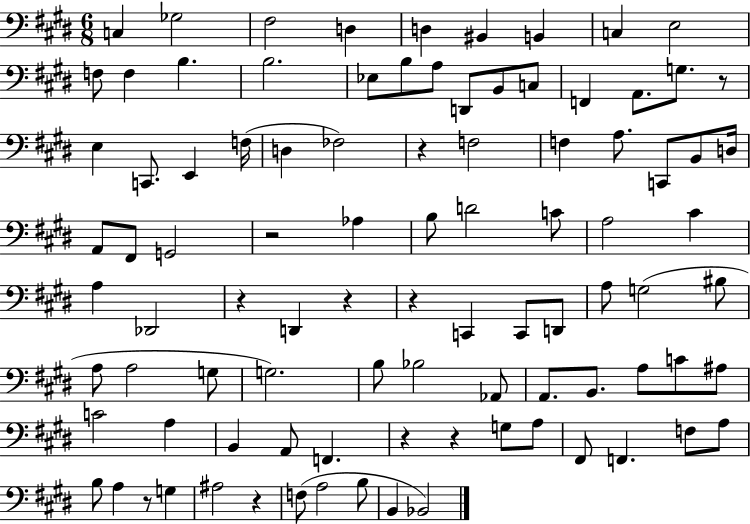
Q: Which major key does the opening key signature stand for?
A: E major